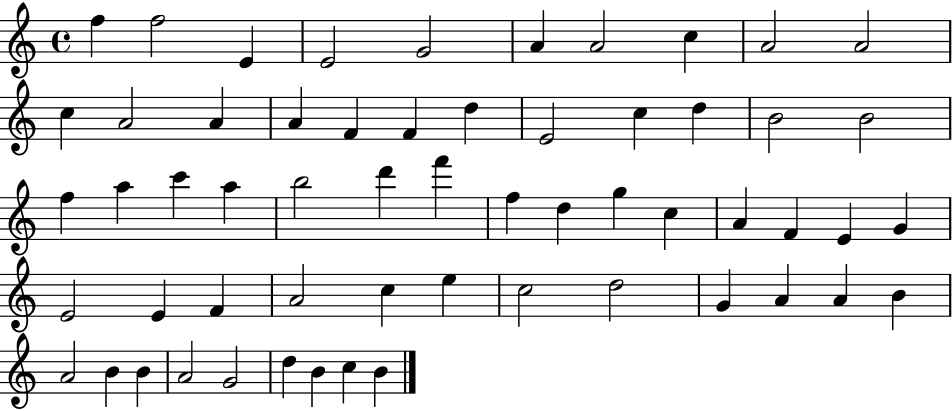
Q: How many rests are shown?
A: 0